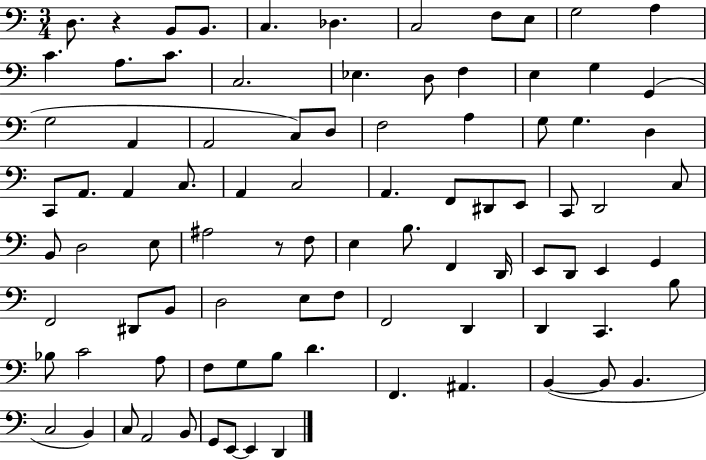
D3/e. R/q B2/e B2/e. C3/q. Db3/q. C3/h F3/e E3/e G3/h A3/q C4/q. A3/e. C4/e. C3/h. Eb3/q. D3/e F3/q E3/q G3/q G2/q G3/h A2/q A2/h C3/e D3/e F3/h A3/q G3/e G3/q. D3/q C2/e A2/e. A2/q C3/e. A2/q C3/h A2/q. F2/e D#2/e E2/e C2/e D2/h C3/e B2/e D3/h E3/e A#3/h R/e F3/e E3/q B3/e. F2/q D2/s E2/e D2/e E2/q G2/q F2/h D#2/e B2/e D3/h E3/e F3/e F2/h D2/q D2/q C2/q. B3/e Bb3/e C4/h A3/e F3/e G3/e B3/e D4/q. F2/q. A#2/q. B2/q B2/e B2/q. C3/h B2/q C3/e A2/h B2/e G2/e E2/e E2/q D2/q